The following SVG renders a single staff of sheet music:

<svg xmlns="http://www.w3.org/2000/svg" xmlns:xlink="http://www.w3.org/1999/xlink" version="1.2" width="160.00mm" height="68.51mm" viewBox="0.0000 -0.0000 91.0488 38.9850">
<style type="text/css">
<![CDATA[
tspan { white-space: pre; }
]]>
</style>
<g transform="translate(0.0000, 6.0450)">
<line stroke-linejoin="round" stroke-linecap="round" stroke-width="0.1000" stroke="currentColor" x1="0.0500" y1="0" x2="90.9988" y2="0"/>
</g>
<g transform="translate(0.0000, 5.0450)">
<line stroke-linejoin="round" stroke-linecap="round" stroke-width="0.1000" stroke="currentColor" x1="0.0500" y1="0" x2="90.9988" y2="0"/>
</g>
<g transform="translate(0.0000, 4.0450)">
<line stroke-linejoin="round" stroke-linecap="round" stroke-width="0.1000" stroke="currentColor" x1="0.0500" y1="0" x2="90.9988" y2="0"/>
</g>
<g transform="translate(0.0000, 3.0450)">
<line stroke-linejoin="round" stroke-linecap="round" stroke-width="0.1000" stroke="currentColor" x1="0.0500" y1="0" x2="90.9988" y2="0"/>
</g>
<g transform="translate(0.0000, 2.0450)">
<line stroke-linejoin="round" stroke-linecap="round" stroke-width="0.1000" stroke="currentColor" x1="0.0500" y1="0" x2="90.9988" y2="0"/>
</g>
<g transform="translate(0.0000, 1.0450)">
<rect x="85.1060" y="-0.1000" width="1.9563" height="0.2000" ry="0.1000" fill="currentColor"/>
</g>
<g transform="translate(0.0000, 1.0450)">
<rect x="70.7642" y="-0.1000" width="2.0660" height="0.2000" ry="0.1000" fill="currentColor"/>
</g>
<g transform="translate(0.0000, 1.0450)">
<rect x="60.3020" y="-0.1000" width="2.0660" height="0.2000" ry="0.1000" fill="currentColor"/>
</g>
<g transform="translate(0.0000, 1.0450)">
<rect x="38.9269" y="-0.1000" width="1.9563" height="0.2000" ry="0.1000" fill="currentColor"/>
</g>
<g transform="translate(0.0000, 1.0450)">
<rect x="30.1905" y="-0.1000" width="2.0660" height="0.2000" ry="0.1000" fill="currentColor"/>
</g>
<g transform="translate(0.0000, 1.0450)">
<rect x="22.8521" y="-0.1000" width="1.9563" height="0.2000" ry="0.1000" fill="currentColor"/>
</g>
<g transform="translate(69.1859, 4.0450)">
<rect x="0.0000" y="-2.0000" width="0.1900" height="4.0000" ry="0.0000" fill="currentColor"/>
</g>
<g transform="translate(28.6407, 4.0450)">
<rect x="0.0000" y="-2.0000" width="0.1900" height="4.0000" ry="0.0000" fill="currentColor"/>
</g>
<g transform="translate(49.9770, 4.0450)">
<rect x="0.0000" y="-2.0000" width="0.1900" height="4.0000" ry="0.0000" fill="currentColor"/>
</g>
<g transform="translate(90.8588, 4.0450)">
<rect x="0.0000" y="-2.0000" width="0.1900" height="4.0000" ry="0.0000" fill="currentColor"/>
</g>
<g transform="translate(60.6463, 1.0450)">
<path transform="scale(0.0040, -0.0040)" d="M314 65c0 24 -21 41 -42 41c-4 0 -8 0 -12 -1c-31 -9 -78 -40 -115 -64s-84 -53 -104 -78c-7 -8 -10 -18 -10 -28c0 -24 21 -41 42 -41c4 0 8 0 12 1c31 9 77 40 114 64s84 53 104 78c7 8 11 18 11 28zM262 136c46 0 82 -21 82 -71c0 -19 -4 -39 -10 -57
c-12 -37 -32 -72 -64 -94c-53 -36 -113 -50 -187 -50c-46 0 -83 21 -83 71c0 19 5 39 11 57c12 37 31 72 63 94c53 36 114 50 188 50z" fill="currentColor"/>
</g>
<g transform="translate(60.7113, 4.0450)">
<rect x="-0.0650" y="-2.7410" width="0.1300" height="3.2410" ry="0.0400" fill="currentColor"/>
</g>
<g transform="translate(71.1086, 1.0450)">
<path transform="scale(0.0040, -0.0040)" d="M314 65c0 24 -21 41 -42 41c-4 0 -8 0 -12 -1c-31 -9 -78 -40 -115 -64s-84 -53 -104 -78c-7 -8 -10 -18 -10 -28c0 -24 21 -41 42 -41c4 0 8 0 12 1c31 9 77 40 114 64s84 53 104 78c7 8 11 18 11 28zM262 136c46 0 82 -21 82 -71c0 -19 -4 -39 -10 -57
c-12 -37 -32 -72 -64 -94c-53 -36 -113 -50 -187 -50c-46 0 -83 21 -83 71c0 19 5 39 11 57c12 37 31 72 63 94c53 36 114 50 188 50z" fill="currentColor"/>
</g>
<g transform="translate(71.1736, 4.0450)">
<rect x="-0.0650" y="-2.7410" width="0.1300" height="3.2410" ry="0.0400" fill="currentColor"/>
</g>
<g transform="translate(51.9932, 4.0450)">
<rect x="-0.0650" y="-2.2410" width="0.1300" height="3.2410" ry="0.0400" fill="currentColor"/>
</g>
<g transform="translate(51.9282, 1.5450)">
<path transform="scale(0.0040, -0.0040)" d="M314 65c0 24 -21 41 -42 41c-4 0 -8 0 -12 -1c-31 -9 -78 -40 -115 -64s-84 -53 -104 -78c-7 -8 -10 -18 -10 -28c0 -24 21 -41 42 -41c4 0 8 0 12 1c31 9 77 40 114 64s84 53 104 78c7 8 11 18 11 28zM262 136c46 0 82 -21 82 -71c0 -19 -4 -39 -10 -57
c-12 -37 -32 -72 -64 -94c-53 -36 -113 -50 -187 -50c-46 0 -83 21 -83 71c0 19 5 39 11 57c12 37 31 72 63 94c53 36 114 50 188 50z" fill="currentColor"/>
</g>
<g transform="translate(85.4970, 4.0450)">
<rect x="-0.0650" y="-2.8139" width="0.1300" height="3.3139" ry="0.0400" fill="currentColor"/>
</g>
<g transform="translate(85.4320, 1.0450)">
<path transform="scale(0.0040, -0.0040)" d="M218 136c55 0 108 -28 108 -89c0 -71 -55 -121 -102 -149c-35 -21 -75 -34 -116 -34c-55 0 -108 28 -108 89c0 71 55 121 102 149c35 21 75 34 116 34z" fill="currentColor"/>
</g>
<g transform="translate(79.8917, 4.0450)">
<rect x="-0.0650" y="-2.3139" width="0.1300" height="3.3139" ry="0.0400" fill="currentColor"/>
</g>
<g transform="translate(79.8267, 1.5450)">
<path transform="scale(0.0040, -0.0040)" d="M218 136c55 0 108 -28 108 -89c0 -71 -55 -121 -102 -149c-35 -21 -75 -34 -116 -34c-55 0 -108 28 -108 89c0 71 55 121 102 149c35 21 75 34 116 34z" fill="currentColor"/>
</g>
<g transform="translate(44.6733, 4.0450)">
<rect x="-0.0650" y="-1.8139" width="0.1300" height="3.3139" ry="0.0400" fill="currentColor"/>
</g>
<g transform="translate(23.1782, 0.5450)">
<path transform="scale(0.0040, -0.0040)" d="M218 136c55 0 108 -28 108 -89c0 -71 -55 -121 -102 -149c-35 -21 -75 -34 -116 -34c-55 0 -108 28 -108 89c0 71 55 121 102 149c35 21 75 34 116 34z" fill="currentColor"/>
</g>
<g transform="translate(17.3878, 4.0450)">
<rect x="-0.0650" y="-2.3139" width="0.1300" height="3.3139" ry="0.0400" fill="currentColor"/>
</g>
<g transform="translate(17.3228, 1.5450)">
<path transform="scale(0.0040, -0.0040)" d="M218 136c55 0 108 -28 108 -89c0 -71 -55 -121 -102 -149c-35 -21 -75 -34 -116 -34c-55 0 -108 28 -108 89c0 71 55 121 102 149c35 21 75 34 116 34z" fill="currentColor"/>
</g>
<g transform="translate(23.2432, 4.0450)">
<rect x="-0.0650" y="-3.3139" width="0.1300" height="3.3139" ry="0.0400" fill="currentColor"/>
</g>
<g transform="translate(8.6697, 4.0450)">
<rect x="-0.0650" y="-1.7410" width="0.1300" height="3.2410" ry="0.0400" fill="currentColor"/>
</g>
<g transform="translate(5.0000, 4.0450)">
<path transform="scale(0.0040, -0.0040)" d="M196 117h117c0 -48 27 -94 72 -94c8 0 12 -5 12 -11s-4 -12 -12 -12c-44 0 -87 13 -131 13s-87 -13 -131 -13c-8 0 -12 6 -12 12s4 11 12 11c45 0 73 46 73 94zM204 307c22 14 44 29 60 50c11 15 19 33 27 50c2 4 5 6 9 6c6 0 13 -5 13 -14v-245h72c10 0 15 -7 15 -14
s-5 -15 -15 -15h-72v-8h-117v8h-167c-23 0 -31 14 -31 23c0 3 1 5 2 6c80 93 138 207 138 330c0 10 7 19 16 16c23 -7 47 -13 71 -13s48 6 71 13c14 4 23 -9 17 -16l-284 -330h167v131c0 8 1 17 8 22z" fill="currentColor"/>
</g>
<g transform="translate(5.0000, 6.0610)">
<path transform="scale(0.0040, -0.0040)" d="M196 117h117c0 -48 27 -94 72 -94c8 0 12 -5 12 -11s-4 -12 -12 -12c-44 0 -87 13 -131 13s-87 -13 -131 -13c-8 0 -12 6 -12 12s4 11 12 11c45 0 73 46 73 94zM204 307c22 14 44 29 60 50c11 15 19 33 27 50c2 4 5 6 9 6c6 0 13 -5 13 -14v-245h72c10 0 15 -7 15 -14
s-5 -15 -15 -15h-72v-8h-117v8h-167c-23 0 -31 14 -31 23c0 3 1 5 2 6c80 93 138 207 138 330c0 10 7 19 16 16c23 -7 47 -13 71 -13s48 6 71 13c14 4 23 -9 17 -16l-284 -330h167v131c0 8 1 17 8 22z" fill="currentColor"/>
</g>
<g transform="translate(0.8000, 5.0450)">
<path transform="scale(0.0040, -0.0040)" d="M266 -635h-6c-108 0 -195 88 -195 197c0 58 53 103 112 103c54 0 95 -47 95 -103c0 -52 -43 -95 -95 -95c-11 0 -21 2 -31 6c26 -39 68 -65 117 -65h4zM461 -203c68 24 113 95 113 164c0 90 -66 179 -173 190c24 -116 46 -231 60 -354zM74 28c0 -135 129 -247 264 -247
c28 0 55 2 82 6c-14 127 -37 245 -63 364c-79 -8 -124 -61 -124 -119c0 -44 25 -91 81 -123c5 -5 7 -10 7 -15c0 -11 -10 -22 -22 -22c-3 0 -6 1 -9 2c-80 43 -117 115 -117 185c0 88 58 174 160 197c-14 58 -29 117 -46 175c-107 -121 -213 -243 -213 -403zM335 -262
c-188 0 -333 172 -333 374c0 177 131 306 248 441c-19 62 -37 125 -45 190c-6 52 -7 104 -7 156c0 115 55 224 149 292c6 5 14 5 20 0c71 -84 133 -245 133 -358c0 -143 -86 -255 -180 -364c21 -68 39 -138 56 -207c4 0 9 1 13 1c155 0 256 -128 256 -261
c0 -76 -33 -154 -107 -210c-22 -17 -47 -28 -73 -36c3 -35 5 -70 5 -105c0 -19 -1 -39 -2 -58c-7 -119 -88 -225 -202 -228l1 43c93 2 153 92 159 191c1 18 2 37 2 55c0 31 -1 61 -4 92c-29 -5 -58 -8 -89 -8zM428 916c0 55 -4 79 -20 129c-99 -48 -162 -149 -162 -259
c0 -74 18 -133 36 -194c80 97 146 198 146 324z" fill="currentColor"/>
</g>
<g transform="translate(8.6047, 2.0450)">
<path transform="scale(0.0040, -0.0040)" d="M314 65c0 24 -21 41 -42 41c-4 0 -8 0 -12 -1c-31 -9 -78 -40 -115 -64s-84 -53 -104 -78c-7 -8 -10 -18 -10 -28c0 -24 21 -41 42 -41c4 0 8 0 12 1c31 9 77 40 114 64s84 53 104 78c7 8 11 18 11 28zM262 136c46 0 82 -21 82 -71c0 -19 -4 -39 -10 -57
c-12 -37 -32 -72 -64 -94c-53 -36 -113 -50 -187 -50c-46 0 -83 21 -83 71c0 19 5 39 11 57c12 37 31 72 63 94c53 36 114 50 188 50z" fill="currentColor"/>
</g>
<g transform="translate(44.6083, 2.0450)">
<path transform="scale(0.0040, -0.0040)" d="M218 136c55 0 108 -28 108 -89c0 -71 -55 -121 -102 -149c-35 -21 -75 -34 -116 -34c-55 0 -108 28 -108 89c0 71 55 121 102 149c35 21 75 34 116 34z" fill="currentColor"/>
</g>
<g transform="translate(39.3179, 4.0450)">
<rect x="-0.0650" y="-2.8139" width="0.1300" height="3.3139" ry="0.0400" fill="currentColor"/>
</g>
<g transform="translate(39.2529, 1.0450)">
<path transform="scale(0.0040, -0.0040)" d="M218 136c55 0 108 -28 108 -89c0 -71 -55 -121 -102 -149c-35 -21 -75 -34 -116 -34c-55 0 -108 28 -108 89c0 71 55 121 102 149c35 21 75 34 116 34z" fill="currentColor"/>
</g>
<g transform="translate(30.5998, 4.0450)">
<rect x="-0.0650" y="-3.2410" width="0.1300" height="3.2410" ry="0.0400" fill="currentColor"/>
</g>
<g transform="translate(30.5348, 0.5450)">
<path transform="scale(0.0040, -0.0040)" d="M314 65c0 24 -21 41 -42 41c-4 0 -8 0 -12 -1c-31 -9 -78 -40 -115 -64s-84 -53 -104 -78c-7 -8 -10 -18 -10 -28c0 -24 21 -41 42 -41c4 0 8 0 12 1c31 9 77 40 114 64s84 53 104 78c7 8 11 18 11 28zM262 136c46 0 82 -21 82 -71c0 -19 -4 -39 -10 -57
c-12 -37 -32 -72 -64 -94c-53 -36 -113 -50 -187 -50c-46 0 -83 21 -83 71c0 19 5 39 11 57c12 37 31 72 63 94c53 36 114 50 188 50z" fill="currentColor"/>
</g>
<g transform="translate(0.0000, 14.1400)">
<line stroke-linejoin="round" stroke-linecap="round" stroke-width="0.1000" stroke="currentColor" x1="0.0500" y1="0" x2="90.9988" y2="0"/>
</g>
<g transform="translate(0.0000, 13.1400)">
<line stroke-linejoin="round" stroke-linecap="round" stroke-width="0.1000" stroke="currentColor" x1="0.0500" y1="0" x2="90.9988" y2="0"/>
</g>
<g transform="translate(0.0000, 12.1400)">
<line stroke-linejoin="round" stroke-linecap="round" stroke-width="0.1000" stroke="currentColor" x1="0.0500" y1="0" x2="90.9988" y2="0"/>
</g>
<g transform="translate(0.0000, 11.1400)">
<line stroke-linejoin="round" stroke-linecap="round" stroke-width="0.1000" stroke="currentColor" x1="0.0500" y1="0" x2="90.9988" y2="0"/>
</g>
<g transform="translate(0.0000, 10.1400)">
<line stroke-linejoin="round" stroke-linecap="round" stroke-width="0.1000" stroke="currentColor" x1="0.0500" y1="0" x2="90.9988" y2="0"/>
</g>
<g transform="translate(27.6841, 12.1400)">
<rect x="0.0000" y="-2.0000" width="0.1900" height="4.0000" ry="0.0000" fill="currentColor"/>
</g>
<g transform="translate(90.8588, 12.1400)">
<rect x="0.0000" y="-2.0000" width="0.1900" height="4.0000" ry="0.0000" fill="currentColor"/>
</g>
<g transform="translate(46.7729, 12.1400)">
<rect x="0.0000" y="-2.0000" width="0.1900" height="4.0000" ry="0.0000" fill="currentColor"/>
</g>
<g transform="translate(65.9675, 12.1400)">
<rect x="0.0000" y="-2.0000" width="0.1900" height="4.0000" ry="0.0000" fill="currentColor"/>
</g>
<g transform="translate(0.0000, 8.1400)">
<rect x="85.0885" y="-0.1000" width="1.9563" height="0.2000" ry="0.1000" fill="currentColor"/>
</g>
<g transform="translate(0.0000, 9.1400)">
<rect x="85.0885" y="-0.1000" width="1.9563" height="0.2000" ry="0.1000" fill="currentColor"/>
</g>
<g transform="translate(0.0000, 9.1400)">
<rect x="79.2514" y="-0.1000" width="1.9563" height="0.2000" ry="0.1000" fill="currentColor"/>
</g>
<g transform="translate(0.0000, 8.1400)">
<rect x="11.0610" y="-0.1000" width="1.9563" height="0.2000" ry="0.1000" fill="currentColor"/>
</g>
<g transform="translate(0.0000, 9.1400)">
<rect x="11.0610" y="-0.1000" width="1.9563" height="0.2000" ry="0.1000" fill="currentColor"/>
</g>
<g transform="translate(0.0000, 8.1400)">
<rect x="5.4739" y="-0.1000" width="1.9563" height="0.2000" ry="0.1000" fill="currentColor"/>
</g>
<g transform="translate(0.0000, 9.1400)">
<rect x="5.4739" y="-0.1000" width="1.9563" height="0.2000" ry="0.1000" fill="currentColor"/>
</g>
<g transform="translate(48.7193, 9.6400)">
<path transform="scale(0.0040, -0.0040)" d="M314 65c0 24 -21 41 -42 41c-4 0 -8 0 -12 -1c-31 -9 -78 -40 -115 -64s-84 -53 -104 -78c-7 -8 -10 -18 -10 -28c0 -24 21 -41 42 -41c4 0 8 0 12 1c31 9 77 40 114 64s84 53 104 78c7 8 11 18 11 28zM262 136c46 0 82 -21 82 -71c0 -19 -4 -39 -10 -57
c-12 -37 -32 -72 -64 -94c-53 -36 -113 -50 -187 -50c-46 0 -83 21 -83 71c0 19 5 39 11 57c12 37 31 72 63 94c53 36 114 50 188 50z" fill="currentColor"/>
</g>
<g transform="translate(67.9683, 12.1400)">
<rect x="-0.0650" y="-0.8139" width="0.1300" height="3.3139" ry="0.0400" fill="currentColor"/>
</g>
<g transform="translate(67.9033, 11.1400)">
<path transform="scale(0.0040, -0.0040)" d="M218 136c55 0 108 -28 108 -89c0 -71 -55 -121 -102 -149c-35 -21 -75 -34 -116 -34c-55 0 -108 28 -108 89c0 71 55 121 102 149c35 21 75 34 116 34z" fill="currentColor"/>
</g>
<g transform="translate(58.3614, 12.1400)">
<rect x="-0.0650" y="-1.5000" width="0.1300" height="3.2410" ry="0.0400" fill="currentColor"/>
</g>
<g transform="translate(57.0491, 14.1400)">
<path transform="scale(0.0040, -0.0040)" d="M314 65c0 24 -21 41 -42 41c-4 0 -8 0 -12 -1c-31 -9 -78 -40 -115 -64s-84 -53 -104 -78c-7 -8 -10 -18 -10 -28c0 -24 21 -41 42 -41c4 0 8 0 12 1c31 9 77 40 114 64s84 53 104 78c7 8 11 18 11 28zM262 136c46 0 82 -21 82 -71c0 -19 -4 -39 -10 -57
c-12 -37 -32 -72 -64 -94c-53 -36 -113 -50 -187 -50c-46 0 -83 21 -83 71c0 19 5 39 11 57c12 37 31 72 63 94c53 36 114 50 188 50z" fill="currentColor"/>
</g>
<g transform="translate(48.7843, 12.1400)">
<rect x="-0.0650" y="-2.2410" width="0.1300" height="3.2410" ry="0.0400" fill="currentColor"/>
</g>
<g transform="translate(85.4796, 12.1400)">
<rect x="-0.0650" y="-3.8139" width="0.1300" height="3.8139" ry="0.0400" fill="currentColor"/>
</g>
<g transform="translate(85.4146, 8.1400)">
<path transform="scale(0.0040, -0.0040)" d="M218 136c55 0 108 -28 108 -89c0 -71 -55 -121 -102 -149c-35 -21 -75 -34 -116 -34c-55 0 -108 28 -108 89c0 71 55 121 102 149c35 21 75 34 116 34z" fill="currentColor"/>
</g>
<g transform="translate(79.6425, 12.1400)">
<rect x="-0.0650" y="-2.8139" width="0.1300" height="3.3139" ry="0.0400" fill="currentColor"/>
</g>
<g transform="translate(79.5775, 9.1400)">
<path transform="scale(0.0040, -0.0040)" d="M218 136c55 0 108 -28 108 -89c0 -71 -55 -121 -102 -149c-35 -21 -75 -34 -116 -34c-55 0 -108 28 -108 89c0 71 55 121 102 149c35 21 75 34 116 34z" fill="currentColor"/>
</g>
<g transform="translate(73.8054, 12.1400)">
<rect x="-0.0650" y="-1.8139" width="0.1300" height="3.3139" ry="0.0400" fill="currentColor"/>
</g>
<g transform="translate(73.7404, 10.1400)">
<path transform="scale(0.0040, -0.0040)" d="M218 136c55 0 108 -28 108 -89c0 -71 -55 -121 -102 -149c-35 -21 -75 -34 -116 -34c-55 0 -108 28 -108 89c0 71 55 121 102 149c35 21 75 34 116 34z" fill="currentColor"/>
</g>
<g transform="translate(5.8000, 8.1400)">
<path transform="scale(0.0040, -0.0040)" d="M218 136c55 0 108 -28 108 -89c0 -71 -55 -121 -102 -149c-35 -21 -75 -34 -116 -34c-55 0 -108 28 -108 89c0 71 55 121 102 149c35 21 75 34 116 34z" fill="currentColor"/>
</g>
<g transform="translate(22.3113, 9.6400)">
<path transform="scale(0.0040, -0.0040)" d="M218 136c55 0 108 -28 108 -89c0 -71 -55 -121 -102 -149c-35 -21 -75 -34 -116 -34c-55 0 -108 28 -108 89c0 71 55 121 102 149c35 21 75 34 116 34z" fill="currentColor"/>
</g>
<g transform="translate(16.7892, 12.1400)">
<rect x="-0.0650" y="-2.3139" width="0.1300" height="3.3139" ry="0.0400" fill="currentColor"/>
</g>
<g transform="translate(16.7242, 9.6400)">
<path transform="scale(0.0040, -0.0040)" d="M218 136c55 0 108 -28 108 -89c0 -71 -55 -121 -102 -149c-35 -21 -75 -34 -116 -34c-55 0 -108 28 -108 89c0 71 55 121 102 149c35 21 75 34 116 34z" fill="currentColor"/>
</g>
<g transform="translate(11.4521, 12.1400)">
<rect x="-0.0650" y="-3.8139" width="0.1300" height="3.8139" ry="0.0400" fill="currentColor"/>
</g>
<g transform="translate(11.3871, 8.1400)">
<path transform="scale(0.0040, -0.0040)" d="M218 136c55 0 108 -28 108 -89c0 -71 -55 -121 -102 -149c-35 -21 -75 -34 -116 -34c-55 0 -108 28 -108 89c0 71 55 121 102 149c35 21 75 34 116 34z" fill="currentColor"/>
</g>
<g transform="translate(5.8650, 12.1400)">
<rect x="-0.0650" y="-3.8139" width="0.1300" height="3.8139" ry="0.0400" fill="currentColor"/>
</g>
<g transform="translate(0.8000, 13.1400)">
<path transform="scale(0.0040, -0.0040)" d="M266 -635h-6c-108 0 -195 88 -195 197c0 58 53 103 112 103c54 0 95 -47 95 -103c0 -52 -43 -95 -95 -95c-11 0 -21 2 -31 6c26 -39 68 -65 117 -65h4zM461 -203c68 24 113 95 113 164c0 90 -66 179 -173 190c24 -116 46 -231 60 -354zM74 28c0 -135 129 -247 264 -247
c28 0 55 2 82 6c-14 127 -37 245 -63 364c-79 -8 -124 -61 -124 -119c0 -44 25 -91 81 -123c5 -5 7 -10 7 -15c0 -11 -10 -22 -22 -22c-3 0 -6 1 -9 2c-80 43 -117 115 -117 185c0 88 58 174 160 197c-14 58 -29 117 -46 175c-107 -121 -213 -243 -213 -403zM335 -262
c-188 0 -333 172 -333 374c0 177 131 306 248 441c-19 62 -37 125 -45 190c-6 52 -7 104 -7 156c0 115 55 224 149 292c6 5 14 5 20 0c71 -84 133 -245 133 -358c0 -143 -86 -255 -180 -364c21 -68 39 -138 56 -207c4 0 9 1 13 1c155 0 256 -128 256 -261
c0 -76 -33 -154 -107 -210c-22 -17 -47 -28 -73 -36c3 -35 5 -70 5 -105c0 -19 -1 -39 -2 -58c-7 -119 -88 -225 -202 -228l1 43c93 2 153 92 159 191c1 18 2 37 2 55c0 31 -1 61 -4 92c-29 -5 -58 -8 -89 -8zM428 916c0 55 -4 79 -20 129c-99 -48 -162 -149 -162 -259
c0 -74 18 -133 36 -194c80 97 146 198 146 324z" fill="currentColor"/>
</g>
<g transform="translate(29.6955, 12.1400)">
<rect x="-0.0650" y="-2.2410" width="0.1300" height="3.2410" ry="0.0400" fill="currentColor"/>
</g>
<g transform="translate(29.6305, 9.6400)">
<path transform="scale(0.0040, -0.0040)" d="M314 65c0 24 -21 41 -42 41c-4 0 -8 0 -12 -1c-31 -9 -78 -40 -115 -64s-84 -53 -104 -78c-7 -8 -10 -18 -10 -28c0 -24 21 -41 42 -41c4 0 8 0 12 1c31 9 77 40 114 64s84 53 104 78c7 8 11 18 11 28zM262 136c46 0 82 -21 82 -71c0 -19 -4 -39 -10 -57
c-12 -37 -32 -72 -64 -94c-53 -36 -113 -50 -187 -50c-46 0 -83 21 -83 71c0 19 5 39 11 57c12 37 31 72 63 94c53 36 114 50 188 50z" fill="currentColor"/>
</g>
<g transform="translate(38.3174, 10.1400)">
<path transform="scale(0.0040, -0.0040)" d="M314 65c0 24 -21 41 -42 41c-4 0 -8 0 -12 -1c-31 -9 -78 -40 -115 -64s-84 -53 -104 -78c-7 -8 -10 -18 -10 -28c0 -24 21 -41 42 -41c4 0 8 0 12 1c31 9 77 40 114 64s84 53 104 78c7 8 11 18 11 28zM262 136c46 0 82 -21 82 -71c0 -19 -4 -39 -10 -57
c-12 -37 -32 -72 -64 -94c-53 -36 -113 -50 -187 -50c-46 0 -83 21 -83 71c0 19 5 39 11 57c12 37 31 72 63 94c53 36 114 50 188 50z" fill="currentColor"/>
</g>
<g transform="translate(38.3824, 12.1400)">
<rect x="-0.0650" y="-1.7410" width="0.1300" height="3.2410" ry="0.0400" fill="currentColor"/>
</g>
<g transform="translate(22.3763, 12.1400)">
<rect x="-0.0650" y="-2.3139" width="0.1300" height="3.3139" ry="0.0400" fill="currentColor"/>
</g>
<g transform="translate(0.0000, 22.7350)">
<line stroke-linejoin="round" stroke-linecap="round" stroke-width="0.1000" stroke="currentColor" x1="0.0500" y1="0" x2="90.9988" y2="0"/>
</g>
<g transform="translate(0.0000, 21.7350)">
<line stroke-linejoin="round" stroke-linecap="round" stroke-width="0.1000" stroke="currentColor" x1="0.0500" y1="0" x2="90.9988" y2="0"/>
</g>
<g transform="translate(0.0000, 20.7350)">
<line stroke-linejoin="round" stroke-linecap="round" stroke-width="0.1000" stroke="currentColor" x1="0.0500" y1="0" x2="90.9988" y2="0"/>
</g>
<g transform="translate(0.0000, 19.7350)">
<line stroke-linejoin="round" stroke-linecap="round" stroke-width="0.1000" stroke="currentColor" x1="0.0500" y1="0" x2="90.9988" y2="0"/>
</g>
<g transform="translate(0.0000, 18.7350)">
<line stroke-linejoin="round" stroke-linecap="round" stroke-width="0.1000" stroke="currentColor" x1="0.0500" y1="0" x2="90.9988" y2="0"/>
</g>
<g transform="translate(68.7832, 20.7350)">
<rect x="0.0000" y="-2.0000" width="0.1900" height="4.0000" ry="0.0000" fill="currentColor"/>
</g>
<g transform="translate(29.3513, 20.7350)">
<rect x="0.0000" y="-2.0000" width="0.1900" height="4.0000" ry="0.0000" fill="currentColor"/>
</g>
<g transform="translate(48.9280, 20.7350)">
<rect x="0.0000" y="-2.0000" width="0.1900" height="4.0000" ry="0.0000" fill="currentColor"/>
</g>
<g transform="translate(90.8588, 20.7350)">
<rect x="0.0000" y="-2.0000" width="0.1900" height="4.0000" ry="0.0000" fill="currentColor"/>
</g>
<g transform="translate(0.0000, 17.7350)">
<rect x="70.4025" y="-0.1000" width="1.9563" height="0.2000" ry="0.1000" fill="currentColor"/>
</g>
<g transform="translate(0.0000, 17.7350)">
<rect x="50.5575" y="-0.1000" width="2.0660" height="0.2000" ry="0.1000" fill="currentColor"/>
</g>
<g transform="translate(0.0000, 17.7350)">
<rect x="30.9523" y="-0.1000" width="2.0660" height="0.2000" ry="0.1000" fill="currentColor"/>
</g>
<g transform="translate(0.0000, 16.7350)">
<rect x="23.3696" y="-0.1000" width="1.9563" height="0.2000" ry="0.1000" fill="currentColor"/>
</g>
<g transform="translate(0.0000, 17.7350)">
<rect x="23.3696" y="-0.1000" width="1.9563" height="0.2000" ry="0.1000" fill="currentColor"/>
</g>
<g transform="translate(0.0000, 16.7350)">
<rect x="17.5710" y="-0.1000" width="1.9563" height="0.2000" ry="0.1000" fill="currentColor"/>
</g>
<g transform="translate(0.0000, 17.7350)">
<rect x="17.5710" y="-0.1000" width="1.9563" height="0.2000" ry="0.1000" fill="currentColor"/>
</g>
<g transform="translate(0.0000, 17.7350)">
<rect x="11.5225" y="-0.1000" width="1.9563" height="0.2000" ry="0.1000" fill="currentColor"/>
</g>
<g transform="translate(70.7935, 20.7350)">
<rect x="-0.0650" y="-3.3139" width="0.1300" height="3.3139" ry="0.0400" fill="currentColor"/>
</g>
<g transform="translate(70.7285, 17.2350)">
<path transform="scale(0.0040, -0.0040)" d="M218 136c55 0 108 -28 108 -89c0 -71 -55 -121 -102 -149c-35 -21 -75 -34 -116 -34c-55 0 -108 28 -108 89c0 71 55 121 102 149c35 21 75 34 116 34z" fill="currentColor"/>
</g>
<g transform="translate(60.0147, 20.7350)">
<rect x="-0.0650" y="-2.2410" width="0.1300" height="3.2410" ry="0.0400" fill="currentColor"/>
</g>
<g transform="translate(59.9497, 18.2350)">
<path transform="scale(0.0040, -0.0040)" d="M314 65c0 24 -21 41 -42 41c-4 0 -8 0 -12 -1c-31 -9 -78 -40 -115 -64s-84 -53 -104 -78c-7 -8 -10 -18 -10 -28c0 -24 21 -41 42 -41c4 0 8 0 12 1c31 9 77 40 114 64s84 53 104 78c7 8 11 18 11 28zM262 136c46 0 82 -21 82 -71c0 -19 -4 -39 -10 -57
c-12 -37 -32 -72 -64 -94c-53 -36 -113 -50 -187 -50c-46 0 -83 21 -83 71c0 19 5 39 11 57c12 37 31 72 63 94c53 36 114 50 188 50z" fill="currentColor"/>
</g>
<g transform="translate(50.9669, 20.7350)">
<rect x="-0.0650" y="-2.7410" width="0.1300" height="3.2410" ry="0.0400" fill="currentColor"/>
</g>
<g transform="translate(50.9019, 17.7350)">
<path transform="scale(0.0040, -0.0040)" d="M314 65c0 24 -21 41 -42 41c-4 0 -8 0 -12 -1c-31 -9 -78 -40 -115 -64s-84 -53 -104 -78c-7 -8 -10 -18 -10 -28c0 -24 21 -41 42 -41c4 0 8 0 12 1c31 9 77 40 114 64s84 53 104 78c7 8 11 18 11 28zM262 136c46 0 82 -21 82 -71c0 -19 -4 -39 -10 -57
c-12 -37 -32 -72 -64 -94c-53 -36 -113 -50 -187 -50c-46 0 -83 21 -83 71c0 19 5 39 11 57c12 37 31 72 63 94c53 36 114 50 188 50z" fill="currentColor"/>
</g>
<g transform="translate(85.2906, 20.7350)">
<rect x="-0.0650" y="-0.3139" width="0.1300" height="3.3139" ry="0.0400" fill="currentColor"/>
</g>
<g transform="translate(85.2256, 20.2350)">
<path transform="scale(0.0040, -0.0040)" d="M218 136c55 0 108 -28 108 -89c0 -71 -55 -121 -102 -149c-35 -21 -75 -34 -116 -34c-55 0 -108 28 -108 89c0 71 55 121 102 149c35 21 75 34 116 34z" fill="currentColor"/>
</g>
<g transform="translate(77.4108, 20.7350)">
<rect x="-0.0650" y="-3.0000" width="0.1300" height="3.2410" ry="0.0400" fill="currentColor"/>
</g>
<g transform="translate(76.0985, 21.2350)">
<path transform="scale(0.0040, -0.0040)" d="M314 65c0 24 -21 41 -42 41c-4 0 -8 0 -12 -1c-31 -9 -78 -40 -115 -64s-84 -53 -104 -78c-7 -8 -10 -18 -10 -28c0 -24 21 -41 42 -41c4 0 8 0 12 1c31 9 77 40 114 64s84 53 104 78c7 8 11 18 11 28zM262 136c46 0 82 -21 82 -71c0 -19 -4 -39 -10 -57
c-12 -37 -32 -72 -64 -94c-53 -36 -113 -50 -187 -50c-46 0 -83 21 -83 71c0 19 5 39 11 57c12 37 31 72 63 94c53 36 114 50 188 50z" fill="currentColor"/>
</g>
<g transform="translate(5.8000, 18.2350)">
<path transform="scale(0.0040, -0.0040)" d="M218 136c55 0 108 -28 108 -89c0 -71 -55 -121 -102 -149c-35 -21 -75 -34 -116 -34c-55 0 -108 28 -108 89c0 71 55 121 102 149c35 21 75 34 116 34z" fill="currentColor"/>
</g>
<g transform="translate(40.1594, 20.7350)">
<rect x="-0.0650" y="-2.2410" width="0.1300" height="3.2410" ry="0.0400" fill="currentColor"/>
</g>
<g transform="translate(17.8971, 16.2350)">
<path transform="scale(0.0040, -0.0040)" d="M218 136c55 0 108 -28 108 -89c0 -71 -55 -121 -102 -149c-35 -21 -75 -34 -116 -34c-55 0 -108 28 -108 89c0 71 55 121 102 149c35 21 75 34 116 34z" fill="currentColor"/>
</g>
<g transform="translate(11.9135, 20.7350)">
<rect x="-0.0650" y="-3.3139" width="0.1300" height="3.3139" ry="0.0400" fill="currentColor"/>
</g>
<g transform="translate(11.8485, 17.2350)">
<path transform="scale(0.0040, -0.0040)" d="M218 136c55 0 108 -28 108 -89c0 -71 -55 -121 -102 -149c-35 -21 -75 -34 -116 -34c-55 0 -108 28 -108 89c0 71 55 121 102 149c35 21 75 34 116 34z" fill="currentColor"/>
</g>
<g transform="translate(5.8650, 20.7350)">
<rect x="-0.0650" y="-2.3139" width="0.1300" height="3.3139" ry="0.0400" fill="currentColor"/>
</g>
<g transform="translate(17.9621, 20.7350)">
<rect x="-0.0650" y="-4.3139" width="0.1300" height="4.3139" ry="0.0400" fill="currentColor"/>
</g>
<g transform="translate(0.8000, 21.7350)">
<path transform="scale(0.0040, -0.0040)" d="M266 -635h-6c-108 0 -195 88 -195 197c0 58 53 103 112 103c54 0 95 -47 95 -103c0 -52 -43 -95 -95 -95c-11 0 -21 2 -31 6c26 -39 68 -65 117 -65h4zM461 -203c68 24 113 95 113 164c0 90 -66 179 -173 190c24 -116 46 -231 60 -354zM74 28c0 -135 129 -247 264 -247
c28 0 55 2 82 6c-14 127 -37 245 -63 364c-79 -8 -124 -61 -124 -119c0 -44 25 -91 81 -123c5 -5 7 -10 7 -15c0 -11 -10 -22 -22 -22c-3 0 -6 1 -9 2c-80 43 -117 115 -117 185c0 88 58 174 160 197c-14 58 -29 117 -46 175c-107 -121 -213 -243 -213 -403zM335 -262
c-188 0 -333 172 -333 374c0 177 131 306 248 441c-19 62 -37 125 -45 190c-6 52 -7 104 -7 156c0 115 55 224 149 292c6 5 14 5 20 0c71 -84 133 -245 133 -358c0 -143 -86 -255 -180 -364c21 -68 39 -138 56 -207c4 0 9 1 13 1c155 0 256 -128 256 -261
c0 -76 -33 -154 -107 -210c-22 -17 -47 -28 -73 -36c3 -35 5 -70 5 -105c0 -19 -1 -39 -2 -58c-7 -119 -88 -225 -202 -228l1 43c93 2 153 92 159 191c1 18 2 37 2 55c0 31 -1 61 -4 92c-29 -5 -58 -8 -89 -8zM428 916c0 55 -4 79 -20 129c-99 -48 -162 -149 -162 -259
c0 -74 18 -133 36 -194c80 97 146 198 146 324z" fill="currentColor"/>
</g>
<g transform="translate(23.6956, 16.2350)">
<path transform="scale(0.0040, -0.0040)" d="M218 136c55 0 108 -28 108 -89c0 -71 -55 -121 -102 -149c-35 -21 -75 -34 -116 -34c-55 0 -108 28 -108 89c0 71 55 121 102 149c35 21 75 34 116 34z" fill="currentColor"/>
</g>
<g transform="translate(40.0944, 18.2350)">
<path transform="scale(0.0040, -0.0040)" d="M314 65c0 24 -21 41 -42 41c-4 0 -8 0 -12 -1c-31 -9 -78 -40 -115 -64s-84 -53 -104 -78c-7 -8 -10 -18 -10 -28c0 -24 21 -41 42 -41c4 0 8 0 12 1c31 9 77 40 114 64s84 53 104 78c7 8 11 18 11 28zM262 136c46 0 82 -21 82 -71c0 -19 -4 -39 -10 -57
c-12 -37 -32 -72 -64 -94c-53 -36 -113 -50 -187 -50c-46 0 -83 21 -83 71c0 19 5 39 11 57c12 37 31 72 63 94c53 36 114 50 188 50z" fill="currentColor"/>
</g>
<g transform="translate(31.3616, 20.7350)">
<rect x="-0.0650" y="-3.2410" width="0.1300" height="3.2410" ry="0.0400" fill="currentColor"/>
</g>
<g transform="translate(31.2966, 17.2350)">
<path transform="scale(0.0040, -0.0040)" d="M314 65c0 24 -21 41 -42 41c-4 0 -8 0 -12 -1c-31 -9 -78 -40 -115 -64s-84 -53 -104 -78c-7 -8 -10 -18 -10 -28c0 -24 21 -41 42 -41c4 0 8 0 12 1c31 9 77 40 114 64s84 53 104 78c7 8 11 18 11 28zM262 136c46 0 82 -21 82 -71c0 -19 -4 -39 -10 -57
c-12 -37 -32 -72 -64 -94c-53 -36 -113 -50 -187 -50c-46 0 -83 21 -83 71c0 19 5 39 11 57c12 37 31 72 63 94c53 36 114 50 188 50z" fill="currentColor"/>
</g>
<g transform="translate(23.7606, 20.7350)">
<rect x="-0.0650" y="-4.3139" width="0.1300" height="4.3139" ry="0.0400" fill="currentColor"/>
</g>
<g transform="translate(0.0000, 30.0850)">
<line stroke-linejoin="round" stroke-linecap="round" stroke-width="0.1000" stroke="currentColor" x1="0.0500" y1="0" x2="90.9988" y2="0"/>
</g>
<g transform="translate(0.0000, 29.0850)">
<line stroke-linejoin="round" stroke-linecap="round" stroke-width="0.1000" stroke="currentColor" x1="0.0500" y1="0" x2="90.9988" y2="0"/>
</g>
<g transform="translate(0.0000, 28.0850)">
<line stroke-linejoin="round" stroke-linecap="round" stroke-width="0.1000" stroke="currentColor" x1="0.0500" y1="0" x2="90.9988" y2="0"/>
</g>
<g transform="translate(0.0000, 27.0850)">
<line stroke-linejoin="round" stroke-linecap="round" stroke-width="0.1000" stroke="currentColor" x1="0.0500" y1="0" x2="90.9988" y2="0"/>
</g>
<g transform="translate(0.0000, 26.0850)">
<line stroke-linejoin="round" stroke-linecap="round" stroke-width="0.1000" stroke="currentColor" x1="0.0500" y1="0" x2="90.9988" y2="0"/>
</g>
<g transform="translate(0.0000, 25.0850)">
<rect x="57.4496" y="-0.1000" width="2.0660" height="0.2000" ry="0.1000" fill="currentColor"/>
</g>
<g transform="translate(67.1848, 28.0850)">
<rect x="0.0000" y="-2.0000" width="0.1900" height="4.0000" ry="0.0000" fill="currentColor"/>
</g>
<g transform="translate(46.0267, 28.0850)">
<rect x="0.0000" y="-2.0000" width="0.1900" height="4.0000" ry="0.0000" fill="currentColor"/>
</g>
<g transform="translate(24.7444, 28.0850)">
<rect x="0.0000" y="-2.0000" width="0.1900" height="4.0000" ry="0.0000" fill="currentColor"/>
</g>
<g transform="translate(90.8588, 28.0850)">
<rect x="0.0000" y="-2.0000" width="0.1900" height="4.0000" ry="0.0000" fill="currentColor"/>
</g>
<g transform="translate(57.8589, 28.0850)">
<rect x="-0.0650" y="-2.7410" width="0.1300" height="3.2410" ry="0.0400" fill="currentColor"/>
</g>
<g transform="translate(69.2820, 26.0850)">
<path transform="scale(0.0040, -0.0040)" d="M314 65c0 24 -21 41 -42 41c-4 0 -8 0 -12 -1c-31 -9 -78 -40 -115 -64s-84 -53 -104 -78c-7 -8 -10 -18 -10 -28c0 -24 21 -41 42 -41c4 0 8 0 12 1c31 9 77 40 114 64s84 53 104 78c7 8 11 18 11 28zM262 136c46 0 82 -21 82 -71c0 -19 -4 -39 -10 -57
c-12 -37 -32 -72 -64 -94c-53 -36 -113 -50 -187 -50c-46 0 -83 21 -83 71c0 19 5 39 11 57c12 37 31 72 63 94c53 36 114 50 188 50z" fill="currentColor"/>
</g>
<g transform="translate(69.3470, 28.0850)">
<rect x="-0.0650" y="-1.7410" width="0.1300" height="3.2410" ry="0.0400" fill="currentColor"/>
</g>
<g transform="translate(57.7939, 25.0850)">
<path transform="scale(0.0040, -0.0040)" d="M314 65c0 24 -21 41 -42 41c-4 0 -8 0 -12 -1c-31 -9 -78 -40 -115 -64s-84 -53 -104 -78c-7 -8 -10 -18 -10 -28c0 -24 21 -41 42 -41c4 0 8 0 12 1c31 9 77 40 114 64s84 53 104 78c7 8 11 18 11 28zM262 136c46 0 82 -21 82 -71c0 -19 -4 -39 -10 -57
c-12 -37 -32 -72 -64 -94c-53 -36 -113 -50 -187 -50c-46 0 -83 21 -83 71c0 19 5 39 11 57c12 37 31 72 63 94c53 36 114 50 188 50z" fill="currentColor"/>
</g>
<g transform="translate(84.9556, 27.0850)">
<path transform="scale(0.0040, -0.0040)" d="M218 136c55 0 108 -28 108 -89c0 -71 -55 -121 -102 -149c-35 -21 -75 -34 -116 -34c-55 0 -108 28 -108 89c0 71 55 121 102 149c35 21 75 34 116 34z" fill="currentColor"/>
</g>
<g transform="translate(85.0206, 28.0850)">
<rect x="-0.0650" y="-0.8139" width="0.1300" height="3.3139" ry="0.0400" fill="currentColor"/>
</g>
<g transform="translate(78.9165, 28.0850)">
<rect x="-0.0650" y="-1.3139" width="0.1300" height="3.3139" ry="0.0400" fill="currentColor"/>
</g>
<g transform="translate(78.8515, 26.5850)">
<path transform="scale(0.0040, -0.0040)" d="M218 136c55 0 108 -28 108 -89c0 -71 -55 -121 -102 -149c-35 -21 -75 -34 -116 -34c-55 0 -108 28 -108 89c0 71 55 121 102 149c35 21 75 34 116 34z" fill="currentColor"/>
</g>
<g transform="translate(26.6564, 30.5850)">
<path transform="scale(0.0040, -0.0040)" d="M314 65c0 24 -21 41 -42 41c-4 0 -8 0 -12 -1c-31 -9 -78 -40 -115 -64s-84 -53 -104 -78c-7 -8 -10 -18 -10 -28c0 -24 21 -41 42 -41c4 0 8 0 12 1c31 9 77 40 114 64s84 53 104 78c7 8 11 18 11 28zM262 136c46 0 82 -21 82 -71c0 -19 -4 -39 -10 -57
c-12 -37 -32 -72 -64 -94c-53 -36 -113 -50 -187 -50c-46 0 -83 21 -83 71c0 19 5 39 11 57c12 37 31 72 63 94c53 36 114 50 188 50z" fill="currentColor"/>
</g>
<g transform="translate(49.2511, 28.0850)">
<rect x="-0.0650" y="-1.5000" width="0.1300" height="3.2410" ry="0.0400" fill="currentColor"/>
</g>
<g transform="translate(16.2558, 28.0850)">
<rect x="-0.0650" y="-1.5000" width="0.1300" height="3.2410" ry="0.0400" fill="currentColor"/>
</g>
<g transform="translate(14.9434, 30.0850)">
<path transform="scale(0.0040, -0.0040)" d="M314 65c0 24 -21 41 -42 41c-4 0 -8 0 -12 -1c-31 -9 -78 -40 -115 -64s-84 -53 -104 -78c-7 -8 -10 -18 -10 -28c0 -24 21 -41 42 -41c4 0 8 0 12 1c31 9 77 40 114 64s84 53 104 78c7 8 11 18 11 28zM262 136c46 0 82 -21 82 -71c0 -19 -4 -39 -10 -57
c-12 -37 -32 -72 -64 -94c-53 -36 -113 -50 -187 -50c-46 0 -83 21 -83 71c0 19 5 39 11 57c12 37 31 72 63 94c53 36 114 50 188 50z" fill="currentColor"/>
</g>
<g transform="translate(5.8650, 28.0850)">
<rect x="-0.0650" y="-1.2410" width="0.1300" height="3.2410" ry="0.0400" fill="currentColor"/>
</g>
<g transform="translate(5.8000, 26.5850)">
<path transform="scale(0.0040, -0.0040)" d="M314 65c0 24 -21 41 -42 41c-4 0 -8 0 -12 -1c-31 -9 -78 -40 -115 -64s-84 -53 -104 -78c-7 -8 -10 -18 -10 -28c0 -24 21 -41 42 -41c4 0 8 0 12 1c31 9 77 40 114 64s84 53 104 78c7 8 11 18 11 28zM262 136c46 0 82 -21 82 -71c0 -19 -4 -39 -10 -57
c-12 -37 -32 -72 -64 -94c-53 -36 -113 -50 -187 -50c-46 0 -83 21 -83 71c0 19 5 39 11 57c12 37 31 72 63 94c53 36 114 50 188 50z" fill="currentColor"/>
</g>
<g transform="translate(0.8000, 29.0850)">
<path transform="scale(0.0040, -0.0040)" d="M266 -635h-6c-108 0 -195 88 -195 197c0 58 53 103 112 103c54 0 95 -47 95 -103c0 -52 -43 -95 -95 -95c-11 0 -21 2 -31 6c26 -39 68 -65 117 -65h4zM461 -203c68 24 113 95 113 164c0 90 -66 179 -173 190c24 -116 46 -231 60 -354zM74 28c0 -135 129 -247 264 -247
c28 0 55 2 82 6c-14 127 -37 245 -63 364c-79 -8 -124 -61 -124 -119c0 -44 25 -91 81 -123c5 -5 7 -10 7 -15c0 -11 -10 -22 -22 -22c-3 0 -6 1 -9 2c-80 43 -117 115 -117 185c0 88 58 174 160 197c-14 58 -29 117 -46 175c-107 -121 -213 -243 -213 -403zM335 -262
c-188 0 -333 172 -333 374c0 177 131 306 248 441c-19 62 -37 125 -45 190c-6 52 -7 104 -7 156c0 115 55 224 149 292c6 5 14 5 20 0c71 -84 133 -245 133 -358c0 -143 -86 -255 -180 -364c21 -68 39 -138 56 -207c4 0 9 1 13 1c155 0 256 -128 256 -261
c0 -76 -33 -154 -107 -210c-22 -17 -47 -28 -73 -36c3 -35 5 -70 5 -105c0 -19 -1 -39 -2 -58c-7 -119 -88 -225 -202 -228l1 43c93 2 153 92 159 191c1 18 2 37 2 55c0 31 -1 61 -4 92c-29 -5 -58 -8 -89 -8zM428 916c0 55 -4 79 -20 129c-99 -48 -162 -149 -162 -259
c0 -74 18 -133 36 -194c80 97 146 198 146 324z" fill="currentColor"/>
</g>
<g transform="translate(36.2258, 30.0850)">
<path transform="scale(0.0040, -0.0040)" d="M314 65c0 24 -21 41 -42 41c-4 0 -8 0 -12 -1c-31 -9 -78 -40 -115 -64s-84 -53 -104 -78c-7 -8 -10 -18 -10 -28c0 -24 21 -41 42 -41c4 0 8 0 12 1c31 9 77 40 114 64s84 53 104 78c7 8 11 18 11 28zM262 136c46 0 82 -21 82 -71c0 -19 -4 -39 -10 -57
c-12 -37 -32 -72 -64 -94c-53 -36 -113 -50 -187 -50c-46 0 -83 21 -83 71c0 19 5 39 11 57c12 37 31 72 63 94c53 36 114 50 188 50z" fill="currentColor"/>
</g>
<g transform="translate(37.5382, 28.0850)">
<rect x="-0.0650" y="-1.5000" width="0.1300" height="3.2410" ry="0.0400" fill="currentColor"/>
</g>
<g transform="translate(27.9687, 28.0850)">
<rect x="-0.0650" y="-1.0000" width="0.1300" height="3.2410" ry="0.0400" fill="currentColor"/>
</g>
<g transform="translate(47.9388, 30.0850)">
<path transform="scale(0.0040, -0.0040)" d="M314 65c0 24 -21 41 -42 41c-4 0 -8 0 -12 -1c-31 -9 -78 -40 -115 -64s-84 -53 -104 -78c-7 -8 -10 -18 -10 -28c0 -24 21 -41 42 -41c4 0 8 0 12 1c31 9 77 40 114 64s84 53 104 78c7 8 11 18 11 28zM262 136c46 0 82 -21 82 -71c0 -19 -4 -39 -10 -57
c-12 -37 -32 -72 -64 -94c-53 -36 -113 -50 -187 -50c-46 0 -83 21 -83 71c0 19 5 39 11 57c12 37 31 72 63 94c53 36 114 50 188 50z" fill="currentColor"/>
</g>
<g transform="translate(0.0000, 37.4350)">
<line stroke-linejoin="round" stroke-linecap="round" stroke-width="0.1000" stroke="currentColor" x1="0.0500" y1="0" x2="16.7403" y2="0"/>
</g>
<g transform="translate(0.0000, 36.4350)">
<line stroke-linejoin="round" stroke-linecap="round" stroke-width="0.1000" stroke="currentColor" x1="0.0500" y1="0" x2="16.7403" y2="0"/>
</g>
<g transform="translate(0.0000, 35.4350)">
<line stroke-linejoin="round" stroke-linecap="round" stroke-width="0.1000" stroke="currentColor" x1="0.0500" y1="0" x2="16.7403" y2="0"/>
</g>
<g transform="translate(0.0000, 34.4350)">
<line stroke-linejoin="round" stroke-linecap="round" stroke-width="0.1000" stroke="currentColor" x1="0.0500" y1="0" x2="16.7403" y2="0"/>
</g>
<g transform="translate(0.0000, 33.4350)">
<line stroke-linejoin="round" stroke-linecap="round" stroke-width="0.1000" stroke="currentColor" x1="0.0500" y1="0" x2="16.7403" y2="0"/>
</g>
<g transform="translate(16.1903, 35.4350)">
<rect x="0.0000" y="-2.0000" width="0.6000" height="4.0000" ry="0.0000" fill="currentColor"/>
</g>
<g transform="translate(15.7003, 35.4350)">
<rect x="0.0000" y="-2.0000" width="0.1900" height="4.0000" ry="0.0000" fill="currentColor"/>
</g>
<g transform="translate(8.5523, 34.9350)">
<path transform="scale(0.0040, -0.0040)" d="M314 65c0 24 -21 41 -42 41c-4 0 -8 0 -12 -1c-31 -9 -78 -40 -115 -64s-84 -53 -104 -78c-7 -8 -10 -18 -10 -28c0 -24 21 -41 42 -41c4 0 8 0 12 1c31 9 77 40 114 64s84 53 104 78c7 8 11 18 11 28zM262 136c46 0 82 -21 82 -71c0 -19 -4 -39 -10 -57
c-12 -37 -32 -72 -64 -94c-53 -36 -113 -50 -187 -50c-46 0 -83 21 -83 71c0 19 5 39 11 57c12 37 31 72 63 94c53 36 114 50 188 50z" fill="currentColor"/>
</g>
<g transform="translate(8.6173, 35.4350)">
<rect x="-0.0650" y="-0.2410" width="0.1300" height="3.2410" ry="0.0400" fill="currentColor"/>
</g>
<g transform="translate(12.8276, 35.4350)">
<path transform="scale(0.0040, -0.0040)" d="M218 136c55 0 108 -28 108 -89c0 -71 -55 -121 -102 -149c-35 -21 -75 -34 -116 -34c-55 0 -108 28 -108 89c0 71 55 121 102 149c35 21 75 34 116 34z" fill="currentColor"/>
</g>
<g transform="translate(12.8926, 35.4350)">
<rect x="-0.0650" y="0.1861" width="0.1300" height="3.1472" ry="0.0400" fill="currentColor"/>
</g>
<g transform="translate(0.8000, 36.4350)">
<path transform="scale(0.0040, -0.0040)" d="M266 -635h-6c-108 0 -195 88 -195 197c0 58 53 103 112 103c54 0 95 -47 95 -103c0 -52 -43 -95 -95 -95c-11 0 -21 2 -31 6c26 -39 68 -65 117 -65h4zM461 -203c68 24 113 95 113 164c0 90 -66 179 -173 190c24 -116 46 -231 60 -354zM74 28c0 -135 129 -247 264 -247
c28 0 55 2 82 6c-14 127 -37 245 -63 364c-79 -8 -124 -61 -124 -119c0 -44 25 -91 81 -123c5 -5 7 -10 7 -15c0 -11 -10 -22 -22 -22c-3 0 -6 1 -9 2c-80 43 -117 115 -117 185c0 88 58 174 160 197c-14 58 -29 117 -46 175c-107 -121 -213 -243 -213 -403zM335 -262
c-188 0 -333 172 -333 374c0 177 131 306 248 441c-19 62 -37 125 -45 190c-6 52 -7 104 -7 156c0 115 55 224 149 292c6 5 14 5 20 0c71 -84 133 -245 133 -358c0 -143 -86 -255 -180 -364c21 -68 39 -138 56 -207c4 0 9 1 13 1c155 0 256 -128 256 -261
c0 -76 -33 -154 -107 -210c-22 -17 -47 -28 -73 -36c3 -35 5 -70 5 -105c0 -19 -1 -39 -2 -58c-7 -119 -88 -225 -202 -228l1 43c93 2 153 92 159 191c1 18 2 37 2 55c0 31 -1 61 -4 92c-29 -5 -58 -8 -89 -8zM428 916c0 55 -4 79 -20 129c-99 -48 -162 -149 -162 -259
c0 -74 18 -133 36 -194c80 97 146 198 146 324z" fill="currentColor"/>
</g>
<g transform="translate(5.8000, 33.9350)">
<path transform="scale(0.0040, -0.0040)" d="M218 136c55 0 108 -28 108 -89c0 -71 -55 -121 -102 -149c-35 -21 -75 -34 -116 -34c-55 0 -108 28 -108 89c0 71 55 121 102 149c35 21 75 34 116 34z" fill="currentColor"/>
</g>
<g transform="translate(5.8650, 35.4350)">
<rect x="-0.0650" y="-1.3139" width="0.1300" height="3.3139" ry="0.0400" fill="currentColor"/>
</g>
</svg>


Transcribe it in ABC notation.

X:1
T:
M:4/4
L:1/8
K:C
f4 g2 b2 | b4 a2 f2 | g4 a4 | a4 g2 a2 |
c'2 c'2 g2 g2 | g4 f4 | g4 E4 | d2 f2 a2 c'2 |
g2 b2 d'2 d'2 | b4 g4 | a4 g4 | b2 A4 c2 |
e4 E4 | D4 E4 | E4 a4 | f4 e2 d2 |
e2 c4 B2 |]